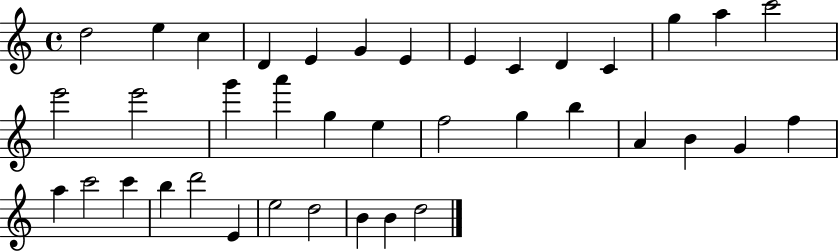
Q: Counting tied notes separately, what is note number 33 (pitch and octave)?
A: E4